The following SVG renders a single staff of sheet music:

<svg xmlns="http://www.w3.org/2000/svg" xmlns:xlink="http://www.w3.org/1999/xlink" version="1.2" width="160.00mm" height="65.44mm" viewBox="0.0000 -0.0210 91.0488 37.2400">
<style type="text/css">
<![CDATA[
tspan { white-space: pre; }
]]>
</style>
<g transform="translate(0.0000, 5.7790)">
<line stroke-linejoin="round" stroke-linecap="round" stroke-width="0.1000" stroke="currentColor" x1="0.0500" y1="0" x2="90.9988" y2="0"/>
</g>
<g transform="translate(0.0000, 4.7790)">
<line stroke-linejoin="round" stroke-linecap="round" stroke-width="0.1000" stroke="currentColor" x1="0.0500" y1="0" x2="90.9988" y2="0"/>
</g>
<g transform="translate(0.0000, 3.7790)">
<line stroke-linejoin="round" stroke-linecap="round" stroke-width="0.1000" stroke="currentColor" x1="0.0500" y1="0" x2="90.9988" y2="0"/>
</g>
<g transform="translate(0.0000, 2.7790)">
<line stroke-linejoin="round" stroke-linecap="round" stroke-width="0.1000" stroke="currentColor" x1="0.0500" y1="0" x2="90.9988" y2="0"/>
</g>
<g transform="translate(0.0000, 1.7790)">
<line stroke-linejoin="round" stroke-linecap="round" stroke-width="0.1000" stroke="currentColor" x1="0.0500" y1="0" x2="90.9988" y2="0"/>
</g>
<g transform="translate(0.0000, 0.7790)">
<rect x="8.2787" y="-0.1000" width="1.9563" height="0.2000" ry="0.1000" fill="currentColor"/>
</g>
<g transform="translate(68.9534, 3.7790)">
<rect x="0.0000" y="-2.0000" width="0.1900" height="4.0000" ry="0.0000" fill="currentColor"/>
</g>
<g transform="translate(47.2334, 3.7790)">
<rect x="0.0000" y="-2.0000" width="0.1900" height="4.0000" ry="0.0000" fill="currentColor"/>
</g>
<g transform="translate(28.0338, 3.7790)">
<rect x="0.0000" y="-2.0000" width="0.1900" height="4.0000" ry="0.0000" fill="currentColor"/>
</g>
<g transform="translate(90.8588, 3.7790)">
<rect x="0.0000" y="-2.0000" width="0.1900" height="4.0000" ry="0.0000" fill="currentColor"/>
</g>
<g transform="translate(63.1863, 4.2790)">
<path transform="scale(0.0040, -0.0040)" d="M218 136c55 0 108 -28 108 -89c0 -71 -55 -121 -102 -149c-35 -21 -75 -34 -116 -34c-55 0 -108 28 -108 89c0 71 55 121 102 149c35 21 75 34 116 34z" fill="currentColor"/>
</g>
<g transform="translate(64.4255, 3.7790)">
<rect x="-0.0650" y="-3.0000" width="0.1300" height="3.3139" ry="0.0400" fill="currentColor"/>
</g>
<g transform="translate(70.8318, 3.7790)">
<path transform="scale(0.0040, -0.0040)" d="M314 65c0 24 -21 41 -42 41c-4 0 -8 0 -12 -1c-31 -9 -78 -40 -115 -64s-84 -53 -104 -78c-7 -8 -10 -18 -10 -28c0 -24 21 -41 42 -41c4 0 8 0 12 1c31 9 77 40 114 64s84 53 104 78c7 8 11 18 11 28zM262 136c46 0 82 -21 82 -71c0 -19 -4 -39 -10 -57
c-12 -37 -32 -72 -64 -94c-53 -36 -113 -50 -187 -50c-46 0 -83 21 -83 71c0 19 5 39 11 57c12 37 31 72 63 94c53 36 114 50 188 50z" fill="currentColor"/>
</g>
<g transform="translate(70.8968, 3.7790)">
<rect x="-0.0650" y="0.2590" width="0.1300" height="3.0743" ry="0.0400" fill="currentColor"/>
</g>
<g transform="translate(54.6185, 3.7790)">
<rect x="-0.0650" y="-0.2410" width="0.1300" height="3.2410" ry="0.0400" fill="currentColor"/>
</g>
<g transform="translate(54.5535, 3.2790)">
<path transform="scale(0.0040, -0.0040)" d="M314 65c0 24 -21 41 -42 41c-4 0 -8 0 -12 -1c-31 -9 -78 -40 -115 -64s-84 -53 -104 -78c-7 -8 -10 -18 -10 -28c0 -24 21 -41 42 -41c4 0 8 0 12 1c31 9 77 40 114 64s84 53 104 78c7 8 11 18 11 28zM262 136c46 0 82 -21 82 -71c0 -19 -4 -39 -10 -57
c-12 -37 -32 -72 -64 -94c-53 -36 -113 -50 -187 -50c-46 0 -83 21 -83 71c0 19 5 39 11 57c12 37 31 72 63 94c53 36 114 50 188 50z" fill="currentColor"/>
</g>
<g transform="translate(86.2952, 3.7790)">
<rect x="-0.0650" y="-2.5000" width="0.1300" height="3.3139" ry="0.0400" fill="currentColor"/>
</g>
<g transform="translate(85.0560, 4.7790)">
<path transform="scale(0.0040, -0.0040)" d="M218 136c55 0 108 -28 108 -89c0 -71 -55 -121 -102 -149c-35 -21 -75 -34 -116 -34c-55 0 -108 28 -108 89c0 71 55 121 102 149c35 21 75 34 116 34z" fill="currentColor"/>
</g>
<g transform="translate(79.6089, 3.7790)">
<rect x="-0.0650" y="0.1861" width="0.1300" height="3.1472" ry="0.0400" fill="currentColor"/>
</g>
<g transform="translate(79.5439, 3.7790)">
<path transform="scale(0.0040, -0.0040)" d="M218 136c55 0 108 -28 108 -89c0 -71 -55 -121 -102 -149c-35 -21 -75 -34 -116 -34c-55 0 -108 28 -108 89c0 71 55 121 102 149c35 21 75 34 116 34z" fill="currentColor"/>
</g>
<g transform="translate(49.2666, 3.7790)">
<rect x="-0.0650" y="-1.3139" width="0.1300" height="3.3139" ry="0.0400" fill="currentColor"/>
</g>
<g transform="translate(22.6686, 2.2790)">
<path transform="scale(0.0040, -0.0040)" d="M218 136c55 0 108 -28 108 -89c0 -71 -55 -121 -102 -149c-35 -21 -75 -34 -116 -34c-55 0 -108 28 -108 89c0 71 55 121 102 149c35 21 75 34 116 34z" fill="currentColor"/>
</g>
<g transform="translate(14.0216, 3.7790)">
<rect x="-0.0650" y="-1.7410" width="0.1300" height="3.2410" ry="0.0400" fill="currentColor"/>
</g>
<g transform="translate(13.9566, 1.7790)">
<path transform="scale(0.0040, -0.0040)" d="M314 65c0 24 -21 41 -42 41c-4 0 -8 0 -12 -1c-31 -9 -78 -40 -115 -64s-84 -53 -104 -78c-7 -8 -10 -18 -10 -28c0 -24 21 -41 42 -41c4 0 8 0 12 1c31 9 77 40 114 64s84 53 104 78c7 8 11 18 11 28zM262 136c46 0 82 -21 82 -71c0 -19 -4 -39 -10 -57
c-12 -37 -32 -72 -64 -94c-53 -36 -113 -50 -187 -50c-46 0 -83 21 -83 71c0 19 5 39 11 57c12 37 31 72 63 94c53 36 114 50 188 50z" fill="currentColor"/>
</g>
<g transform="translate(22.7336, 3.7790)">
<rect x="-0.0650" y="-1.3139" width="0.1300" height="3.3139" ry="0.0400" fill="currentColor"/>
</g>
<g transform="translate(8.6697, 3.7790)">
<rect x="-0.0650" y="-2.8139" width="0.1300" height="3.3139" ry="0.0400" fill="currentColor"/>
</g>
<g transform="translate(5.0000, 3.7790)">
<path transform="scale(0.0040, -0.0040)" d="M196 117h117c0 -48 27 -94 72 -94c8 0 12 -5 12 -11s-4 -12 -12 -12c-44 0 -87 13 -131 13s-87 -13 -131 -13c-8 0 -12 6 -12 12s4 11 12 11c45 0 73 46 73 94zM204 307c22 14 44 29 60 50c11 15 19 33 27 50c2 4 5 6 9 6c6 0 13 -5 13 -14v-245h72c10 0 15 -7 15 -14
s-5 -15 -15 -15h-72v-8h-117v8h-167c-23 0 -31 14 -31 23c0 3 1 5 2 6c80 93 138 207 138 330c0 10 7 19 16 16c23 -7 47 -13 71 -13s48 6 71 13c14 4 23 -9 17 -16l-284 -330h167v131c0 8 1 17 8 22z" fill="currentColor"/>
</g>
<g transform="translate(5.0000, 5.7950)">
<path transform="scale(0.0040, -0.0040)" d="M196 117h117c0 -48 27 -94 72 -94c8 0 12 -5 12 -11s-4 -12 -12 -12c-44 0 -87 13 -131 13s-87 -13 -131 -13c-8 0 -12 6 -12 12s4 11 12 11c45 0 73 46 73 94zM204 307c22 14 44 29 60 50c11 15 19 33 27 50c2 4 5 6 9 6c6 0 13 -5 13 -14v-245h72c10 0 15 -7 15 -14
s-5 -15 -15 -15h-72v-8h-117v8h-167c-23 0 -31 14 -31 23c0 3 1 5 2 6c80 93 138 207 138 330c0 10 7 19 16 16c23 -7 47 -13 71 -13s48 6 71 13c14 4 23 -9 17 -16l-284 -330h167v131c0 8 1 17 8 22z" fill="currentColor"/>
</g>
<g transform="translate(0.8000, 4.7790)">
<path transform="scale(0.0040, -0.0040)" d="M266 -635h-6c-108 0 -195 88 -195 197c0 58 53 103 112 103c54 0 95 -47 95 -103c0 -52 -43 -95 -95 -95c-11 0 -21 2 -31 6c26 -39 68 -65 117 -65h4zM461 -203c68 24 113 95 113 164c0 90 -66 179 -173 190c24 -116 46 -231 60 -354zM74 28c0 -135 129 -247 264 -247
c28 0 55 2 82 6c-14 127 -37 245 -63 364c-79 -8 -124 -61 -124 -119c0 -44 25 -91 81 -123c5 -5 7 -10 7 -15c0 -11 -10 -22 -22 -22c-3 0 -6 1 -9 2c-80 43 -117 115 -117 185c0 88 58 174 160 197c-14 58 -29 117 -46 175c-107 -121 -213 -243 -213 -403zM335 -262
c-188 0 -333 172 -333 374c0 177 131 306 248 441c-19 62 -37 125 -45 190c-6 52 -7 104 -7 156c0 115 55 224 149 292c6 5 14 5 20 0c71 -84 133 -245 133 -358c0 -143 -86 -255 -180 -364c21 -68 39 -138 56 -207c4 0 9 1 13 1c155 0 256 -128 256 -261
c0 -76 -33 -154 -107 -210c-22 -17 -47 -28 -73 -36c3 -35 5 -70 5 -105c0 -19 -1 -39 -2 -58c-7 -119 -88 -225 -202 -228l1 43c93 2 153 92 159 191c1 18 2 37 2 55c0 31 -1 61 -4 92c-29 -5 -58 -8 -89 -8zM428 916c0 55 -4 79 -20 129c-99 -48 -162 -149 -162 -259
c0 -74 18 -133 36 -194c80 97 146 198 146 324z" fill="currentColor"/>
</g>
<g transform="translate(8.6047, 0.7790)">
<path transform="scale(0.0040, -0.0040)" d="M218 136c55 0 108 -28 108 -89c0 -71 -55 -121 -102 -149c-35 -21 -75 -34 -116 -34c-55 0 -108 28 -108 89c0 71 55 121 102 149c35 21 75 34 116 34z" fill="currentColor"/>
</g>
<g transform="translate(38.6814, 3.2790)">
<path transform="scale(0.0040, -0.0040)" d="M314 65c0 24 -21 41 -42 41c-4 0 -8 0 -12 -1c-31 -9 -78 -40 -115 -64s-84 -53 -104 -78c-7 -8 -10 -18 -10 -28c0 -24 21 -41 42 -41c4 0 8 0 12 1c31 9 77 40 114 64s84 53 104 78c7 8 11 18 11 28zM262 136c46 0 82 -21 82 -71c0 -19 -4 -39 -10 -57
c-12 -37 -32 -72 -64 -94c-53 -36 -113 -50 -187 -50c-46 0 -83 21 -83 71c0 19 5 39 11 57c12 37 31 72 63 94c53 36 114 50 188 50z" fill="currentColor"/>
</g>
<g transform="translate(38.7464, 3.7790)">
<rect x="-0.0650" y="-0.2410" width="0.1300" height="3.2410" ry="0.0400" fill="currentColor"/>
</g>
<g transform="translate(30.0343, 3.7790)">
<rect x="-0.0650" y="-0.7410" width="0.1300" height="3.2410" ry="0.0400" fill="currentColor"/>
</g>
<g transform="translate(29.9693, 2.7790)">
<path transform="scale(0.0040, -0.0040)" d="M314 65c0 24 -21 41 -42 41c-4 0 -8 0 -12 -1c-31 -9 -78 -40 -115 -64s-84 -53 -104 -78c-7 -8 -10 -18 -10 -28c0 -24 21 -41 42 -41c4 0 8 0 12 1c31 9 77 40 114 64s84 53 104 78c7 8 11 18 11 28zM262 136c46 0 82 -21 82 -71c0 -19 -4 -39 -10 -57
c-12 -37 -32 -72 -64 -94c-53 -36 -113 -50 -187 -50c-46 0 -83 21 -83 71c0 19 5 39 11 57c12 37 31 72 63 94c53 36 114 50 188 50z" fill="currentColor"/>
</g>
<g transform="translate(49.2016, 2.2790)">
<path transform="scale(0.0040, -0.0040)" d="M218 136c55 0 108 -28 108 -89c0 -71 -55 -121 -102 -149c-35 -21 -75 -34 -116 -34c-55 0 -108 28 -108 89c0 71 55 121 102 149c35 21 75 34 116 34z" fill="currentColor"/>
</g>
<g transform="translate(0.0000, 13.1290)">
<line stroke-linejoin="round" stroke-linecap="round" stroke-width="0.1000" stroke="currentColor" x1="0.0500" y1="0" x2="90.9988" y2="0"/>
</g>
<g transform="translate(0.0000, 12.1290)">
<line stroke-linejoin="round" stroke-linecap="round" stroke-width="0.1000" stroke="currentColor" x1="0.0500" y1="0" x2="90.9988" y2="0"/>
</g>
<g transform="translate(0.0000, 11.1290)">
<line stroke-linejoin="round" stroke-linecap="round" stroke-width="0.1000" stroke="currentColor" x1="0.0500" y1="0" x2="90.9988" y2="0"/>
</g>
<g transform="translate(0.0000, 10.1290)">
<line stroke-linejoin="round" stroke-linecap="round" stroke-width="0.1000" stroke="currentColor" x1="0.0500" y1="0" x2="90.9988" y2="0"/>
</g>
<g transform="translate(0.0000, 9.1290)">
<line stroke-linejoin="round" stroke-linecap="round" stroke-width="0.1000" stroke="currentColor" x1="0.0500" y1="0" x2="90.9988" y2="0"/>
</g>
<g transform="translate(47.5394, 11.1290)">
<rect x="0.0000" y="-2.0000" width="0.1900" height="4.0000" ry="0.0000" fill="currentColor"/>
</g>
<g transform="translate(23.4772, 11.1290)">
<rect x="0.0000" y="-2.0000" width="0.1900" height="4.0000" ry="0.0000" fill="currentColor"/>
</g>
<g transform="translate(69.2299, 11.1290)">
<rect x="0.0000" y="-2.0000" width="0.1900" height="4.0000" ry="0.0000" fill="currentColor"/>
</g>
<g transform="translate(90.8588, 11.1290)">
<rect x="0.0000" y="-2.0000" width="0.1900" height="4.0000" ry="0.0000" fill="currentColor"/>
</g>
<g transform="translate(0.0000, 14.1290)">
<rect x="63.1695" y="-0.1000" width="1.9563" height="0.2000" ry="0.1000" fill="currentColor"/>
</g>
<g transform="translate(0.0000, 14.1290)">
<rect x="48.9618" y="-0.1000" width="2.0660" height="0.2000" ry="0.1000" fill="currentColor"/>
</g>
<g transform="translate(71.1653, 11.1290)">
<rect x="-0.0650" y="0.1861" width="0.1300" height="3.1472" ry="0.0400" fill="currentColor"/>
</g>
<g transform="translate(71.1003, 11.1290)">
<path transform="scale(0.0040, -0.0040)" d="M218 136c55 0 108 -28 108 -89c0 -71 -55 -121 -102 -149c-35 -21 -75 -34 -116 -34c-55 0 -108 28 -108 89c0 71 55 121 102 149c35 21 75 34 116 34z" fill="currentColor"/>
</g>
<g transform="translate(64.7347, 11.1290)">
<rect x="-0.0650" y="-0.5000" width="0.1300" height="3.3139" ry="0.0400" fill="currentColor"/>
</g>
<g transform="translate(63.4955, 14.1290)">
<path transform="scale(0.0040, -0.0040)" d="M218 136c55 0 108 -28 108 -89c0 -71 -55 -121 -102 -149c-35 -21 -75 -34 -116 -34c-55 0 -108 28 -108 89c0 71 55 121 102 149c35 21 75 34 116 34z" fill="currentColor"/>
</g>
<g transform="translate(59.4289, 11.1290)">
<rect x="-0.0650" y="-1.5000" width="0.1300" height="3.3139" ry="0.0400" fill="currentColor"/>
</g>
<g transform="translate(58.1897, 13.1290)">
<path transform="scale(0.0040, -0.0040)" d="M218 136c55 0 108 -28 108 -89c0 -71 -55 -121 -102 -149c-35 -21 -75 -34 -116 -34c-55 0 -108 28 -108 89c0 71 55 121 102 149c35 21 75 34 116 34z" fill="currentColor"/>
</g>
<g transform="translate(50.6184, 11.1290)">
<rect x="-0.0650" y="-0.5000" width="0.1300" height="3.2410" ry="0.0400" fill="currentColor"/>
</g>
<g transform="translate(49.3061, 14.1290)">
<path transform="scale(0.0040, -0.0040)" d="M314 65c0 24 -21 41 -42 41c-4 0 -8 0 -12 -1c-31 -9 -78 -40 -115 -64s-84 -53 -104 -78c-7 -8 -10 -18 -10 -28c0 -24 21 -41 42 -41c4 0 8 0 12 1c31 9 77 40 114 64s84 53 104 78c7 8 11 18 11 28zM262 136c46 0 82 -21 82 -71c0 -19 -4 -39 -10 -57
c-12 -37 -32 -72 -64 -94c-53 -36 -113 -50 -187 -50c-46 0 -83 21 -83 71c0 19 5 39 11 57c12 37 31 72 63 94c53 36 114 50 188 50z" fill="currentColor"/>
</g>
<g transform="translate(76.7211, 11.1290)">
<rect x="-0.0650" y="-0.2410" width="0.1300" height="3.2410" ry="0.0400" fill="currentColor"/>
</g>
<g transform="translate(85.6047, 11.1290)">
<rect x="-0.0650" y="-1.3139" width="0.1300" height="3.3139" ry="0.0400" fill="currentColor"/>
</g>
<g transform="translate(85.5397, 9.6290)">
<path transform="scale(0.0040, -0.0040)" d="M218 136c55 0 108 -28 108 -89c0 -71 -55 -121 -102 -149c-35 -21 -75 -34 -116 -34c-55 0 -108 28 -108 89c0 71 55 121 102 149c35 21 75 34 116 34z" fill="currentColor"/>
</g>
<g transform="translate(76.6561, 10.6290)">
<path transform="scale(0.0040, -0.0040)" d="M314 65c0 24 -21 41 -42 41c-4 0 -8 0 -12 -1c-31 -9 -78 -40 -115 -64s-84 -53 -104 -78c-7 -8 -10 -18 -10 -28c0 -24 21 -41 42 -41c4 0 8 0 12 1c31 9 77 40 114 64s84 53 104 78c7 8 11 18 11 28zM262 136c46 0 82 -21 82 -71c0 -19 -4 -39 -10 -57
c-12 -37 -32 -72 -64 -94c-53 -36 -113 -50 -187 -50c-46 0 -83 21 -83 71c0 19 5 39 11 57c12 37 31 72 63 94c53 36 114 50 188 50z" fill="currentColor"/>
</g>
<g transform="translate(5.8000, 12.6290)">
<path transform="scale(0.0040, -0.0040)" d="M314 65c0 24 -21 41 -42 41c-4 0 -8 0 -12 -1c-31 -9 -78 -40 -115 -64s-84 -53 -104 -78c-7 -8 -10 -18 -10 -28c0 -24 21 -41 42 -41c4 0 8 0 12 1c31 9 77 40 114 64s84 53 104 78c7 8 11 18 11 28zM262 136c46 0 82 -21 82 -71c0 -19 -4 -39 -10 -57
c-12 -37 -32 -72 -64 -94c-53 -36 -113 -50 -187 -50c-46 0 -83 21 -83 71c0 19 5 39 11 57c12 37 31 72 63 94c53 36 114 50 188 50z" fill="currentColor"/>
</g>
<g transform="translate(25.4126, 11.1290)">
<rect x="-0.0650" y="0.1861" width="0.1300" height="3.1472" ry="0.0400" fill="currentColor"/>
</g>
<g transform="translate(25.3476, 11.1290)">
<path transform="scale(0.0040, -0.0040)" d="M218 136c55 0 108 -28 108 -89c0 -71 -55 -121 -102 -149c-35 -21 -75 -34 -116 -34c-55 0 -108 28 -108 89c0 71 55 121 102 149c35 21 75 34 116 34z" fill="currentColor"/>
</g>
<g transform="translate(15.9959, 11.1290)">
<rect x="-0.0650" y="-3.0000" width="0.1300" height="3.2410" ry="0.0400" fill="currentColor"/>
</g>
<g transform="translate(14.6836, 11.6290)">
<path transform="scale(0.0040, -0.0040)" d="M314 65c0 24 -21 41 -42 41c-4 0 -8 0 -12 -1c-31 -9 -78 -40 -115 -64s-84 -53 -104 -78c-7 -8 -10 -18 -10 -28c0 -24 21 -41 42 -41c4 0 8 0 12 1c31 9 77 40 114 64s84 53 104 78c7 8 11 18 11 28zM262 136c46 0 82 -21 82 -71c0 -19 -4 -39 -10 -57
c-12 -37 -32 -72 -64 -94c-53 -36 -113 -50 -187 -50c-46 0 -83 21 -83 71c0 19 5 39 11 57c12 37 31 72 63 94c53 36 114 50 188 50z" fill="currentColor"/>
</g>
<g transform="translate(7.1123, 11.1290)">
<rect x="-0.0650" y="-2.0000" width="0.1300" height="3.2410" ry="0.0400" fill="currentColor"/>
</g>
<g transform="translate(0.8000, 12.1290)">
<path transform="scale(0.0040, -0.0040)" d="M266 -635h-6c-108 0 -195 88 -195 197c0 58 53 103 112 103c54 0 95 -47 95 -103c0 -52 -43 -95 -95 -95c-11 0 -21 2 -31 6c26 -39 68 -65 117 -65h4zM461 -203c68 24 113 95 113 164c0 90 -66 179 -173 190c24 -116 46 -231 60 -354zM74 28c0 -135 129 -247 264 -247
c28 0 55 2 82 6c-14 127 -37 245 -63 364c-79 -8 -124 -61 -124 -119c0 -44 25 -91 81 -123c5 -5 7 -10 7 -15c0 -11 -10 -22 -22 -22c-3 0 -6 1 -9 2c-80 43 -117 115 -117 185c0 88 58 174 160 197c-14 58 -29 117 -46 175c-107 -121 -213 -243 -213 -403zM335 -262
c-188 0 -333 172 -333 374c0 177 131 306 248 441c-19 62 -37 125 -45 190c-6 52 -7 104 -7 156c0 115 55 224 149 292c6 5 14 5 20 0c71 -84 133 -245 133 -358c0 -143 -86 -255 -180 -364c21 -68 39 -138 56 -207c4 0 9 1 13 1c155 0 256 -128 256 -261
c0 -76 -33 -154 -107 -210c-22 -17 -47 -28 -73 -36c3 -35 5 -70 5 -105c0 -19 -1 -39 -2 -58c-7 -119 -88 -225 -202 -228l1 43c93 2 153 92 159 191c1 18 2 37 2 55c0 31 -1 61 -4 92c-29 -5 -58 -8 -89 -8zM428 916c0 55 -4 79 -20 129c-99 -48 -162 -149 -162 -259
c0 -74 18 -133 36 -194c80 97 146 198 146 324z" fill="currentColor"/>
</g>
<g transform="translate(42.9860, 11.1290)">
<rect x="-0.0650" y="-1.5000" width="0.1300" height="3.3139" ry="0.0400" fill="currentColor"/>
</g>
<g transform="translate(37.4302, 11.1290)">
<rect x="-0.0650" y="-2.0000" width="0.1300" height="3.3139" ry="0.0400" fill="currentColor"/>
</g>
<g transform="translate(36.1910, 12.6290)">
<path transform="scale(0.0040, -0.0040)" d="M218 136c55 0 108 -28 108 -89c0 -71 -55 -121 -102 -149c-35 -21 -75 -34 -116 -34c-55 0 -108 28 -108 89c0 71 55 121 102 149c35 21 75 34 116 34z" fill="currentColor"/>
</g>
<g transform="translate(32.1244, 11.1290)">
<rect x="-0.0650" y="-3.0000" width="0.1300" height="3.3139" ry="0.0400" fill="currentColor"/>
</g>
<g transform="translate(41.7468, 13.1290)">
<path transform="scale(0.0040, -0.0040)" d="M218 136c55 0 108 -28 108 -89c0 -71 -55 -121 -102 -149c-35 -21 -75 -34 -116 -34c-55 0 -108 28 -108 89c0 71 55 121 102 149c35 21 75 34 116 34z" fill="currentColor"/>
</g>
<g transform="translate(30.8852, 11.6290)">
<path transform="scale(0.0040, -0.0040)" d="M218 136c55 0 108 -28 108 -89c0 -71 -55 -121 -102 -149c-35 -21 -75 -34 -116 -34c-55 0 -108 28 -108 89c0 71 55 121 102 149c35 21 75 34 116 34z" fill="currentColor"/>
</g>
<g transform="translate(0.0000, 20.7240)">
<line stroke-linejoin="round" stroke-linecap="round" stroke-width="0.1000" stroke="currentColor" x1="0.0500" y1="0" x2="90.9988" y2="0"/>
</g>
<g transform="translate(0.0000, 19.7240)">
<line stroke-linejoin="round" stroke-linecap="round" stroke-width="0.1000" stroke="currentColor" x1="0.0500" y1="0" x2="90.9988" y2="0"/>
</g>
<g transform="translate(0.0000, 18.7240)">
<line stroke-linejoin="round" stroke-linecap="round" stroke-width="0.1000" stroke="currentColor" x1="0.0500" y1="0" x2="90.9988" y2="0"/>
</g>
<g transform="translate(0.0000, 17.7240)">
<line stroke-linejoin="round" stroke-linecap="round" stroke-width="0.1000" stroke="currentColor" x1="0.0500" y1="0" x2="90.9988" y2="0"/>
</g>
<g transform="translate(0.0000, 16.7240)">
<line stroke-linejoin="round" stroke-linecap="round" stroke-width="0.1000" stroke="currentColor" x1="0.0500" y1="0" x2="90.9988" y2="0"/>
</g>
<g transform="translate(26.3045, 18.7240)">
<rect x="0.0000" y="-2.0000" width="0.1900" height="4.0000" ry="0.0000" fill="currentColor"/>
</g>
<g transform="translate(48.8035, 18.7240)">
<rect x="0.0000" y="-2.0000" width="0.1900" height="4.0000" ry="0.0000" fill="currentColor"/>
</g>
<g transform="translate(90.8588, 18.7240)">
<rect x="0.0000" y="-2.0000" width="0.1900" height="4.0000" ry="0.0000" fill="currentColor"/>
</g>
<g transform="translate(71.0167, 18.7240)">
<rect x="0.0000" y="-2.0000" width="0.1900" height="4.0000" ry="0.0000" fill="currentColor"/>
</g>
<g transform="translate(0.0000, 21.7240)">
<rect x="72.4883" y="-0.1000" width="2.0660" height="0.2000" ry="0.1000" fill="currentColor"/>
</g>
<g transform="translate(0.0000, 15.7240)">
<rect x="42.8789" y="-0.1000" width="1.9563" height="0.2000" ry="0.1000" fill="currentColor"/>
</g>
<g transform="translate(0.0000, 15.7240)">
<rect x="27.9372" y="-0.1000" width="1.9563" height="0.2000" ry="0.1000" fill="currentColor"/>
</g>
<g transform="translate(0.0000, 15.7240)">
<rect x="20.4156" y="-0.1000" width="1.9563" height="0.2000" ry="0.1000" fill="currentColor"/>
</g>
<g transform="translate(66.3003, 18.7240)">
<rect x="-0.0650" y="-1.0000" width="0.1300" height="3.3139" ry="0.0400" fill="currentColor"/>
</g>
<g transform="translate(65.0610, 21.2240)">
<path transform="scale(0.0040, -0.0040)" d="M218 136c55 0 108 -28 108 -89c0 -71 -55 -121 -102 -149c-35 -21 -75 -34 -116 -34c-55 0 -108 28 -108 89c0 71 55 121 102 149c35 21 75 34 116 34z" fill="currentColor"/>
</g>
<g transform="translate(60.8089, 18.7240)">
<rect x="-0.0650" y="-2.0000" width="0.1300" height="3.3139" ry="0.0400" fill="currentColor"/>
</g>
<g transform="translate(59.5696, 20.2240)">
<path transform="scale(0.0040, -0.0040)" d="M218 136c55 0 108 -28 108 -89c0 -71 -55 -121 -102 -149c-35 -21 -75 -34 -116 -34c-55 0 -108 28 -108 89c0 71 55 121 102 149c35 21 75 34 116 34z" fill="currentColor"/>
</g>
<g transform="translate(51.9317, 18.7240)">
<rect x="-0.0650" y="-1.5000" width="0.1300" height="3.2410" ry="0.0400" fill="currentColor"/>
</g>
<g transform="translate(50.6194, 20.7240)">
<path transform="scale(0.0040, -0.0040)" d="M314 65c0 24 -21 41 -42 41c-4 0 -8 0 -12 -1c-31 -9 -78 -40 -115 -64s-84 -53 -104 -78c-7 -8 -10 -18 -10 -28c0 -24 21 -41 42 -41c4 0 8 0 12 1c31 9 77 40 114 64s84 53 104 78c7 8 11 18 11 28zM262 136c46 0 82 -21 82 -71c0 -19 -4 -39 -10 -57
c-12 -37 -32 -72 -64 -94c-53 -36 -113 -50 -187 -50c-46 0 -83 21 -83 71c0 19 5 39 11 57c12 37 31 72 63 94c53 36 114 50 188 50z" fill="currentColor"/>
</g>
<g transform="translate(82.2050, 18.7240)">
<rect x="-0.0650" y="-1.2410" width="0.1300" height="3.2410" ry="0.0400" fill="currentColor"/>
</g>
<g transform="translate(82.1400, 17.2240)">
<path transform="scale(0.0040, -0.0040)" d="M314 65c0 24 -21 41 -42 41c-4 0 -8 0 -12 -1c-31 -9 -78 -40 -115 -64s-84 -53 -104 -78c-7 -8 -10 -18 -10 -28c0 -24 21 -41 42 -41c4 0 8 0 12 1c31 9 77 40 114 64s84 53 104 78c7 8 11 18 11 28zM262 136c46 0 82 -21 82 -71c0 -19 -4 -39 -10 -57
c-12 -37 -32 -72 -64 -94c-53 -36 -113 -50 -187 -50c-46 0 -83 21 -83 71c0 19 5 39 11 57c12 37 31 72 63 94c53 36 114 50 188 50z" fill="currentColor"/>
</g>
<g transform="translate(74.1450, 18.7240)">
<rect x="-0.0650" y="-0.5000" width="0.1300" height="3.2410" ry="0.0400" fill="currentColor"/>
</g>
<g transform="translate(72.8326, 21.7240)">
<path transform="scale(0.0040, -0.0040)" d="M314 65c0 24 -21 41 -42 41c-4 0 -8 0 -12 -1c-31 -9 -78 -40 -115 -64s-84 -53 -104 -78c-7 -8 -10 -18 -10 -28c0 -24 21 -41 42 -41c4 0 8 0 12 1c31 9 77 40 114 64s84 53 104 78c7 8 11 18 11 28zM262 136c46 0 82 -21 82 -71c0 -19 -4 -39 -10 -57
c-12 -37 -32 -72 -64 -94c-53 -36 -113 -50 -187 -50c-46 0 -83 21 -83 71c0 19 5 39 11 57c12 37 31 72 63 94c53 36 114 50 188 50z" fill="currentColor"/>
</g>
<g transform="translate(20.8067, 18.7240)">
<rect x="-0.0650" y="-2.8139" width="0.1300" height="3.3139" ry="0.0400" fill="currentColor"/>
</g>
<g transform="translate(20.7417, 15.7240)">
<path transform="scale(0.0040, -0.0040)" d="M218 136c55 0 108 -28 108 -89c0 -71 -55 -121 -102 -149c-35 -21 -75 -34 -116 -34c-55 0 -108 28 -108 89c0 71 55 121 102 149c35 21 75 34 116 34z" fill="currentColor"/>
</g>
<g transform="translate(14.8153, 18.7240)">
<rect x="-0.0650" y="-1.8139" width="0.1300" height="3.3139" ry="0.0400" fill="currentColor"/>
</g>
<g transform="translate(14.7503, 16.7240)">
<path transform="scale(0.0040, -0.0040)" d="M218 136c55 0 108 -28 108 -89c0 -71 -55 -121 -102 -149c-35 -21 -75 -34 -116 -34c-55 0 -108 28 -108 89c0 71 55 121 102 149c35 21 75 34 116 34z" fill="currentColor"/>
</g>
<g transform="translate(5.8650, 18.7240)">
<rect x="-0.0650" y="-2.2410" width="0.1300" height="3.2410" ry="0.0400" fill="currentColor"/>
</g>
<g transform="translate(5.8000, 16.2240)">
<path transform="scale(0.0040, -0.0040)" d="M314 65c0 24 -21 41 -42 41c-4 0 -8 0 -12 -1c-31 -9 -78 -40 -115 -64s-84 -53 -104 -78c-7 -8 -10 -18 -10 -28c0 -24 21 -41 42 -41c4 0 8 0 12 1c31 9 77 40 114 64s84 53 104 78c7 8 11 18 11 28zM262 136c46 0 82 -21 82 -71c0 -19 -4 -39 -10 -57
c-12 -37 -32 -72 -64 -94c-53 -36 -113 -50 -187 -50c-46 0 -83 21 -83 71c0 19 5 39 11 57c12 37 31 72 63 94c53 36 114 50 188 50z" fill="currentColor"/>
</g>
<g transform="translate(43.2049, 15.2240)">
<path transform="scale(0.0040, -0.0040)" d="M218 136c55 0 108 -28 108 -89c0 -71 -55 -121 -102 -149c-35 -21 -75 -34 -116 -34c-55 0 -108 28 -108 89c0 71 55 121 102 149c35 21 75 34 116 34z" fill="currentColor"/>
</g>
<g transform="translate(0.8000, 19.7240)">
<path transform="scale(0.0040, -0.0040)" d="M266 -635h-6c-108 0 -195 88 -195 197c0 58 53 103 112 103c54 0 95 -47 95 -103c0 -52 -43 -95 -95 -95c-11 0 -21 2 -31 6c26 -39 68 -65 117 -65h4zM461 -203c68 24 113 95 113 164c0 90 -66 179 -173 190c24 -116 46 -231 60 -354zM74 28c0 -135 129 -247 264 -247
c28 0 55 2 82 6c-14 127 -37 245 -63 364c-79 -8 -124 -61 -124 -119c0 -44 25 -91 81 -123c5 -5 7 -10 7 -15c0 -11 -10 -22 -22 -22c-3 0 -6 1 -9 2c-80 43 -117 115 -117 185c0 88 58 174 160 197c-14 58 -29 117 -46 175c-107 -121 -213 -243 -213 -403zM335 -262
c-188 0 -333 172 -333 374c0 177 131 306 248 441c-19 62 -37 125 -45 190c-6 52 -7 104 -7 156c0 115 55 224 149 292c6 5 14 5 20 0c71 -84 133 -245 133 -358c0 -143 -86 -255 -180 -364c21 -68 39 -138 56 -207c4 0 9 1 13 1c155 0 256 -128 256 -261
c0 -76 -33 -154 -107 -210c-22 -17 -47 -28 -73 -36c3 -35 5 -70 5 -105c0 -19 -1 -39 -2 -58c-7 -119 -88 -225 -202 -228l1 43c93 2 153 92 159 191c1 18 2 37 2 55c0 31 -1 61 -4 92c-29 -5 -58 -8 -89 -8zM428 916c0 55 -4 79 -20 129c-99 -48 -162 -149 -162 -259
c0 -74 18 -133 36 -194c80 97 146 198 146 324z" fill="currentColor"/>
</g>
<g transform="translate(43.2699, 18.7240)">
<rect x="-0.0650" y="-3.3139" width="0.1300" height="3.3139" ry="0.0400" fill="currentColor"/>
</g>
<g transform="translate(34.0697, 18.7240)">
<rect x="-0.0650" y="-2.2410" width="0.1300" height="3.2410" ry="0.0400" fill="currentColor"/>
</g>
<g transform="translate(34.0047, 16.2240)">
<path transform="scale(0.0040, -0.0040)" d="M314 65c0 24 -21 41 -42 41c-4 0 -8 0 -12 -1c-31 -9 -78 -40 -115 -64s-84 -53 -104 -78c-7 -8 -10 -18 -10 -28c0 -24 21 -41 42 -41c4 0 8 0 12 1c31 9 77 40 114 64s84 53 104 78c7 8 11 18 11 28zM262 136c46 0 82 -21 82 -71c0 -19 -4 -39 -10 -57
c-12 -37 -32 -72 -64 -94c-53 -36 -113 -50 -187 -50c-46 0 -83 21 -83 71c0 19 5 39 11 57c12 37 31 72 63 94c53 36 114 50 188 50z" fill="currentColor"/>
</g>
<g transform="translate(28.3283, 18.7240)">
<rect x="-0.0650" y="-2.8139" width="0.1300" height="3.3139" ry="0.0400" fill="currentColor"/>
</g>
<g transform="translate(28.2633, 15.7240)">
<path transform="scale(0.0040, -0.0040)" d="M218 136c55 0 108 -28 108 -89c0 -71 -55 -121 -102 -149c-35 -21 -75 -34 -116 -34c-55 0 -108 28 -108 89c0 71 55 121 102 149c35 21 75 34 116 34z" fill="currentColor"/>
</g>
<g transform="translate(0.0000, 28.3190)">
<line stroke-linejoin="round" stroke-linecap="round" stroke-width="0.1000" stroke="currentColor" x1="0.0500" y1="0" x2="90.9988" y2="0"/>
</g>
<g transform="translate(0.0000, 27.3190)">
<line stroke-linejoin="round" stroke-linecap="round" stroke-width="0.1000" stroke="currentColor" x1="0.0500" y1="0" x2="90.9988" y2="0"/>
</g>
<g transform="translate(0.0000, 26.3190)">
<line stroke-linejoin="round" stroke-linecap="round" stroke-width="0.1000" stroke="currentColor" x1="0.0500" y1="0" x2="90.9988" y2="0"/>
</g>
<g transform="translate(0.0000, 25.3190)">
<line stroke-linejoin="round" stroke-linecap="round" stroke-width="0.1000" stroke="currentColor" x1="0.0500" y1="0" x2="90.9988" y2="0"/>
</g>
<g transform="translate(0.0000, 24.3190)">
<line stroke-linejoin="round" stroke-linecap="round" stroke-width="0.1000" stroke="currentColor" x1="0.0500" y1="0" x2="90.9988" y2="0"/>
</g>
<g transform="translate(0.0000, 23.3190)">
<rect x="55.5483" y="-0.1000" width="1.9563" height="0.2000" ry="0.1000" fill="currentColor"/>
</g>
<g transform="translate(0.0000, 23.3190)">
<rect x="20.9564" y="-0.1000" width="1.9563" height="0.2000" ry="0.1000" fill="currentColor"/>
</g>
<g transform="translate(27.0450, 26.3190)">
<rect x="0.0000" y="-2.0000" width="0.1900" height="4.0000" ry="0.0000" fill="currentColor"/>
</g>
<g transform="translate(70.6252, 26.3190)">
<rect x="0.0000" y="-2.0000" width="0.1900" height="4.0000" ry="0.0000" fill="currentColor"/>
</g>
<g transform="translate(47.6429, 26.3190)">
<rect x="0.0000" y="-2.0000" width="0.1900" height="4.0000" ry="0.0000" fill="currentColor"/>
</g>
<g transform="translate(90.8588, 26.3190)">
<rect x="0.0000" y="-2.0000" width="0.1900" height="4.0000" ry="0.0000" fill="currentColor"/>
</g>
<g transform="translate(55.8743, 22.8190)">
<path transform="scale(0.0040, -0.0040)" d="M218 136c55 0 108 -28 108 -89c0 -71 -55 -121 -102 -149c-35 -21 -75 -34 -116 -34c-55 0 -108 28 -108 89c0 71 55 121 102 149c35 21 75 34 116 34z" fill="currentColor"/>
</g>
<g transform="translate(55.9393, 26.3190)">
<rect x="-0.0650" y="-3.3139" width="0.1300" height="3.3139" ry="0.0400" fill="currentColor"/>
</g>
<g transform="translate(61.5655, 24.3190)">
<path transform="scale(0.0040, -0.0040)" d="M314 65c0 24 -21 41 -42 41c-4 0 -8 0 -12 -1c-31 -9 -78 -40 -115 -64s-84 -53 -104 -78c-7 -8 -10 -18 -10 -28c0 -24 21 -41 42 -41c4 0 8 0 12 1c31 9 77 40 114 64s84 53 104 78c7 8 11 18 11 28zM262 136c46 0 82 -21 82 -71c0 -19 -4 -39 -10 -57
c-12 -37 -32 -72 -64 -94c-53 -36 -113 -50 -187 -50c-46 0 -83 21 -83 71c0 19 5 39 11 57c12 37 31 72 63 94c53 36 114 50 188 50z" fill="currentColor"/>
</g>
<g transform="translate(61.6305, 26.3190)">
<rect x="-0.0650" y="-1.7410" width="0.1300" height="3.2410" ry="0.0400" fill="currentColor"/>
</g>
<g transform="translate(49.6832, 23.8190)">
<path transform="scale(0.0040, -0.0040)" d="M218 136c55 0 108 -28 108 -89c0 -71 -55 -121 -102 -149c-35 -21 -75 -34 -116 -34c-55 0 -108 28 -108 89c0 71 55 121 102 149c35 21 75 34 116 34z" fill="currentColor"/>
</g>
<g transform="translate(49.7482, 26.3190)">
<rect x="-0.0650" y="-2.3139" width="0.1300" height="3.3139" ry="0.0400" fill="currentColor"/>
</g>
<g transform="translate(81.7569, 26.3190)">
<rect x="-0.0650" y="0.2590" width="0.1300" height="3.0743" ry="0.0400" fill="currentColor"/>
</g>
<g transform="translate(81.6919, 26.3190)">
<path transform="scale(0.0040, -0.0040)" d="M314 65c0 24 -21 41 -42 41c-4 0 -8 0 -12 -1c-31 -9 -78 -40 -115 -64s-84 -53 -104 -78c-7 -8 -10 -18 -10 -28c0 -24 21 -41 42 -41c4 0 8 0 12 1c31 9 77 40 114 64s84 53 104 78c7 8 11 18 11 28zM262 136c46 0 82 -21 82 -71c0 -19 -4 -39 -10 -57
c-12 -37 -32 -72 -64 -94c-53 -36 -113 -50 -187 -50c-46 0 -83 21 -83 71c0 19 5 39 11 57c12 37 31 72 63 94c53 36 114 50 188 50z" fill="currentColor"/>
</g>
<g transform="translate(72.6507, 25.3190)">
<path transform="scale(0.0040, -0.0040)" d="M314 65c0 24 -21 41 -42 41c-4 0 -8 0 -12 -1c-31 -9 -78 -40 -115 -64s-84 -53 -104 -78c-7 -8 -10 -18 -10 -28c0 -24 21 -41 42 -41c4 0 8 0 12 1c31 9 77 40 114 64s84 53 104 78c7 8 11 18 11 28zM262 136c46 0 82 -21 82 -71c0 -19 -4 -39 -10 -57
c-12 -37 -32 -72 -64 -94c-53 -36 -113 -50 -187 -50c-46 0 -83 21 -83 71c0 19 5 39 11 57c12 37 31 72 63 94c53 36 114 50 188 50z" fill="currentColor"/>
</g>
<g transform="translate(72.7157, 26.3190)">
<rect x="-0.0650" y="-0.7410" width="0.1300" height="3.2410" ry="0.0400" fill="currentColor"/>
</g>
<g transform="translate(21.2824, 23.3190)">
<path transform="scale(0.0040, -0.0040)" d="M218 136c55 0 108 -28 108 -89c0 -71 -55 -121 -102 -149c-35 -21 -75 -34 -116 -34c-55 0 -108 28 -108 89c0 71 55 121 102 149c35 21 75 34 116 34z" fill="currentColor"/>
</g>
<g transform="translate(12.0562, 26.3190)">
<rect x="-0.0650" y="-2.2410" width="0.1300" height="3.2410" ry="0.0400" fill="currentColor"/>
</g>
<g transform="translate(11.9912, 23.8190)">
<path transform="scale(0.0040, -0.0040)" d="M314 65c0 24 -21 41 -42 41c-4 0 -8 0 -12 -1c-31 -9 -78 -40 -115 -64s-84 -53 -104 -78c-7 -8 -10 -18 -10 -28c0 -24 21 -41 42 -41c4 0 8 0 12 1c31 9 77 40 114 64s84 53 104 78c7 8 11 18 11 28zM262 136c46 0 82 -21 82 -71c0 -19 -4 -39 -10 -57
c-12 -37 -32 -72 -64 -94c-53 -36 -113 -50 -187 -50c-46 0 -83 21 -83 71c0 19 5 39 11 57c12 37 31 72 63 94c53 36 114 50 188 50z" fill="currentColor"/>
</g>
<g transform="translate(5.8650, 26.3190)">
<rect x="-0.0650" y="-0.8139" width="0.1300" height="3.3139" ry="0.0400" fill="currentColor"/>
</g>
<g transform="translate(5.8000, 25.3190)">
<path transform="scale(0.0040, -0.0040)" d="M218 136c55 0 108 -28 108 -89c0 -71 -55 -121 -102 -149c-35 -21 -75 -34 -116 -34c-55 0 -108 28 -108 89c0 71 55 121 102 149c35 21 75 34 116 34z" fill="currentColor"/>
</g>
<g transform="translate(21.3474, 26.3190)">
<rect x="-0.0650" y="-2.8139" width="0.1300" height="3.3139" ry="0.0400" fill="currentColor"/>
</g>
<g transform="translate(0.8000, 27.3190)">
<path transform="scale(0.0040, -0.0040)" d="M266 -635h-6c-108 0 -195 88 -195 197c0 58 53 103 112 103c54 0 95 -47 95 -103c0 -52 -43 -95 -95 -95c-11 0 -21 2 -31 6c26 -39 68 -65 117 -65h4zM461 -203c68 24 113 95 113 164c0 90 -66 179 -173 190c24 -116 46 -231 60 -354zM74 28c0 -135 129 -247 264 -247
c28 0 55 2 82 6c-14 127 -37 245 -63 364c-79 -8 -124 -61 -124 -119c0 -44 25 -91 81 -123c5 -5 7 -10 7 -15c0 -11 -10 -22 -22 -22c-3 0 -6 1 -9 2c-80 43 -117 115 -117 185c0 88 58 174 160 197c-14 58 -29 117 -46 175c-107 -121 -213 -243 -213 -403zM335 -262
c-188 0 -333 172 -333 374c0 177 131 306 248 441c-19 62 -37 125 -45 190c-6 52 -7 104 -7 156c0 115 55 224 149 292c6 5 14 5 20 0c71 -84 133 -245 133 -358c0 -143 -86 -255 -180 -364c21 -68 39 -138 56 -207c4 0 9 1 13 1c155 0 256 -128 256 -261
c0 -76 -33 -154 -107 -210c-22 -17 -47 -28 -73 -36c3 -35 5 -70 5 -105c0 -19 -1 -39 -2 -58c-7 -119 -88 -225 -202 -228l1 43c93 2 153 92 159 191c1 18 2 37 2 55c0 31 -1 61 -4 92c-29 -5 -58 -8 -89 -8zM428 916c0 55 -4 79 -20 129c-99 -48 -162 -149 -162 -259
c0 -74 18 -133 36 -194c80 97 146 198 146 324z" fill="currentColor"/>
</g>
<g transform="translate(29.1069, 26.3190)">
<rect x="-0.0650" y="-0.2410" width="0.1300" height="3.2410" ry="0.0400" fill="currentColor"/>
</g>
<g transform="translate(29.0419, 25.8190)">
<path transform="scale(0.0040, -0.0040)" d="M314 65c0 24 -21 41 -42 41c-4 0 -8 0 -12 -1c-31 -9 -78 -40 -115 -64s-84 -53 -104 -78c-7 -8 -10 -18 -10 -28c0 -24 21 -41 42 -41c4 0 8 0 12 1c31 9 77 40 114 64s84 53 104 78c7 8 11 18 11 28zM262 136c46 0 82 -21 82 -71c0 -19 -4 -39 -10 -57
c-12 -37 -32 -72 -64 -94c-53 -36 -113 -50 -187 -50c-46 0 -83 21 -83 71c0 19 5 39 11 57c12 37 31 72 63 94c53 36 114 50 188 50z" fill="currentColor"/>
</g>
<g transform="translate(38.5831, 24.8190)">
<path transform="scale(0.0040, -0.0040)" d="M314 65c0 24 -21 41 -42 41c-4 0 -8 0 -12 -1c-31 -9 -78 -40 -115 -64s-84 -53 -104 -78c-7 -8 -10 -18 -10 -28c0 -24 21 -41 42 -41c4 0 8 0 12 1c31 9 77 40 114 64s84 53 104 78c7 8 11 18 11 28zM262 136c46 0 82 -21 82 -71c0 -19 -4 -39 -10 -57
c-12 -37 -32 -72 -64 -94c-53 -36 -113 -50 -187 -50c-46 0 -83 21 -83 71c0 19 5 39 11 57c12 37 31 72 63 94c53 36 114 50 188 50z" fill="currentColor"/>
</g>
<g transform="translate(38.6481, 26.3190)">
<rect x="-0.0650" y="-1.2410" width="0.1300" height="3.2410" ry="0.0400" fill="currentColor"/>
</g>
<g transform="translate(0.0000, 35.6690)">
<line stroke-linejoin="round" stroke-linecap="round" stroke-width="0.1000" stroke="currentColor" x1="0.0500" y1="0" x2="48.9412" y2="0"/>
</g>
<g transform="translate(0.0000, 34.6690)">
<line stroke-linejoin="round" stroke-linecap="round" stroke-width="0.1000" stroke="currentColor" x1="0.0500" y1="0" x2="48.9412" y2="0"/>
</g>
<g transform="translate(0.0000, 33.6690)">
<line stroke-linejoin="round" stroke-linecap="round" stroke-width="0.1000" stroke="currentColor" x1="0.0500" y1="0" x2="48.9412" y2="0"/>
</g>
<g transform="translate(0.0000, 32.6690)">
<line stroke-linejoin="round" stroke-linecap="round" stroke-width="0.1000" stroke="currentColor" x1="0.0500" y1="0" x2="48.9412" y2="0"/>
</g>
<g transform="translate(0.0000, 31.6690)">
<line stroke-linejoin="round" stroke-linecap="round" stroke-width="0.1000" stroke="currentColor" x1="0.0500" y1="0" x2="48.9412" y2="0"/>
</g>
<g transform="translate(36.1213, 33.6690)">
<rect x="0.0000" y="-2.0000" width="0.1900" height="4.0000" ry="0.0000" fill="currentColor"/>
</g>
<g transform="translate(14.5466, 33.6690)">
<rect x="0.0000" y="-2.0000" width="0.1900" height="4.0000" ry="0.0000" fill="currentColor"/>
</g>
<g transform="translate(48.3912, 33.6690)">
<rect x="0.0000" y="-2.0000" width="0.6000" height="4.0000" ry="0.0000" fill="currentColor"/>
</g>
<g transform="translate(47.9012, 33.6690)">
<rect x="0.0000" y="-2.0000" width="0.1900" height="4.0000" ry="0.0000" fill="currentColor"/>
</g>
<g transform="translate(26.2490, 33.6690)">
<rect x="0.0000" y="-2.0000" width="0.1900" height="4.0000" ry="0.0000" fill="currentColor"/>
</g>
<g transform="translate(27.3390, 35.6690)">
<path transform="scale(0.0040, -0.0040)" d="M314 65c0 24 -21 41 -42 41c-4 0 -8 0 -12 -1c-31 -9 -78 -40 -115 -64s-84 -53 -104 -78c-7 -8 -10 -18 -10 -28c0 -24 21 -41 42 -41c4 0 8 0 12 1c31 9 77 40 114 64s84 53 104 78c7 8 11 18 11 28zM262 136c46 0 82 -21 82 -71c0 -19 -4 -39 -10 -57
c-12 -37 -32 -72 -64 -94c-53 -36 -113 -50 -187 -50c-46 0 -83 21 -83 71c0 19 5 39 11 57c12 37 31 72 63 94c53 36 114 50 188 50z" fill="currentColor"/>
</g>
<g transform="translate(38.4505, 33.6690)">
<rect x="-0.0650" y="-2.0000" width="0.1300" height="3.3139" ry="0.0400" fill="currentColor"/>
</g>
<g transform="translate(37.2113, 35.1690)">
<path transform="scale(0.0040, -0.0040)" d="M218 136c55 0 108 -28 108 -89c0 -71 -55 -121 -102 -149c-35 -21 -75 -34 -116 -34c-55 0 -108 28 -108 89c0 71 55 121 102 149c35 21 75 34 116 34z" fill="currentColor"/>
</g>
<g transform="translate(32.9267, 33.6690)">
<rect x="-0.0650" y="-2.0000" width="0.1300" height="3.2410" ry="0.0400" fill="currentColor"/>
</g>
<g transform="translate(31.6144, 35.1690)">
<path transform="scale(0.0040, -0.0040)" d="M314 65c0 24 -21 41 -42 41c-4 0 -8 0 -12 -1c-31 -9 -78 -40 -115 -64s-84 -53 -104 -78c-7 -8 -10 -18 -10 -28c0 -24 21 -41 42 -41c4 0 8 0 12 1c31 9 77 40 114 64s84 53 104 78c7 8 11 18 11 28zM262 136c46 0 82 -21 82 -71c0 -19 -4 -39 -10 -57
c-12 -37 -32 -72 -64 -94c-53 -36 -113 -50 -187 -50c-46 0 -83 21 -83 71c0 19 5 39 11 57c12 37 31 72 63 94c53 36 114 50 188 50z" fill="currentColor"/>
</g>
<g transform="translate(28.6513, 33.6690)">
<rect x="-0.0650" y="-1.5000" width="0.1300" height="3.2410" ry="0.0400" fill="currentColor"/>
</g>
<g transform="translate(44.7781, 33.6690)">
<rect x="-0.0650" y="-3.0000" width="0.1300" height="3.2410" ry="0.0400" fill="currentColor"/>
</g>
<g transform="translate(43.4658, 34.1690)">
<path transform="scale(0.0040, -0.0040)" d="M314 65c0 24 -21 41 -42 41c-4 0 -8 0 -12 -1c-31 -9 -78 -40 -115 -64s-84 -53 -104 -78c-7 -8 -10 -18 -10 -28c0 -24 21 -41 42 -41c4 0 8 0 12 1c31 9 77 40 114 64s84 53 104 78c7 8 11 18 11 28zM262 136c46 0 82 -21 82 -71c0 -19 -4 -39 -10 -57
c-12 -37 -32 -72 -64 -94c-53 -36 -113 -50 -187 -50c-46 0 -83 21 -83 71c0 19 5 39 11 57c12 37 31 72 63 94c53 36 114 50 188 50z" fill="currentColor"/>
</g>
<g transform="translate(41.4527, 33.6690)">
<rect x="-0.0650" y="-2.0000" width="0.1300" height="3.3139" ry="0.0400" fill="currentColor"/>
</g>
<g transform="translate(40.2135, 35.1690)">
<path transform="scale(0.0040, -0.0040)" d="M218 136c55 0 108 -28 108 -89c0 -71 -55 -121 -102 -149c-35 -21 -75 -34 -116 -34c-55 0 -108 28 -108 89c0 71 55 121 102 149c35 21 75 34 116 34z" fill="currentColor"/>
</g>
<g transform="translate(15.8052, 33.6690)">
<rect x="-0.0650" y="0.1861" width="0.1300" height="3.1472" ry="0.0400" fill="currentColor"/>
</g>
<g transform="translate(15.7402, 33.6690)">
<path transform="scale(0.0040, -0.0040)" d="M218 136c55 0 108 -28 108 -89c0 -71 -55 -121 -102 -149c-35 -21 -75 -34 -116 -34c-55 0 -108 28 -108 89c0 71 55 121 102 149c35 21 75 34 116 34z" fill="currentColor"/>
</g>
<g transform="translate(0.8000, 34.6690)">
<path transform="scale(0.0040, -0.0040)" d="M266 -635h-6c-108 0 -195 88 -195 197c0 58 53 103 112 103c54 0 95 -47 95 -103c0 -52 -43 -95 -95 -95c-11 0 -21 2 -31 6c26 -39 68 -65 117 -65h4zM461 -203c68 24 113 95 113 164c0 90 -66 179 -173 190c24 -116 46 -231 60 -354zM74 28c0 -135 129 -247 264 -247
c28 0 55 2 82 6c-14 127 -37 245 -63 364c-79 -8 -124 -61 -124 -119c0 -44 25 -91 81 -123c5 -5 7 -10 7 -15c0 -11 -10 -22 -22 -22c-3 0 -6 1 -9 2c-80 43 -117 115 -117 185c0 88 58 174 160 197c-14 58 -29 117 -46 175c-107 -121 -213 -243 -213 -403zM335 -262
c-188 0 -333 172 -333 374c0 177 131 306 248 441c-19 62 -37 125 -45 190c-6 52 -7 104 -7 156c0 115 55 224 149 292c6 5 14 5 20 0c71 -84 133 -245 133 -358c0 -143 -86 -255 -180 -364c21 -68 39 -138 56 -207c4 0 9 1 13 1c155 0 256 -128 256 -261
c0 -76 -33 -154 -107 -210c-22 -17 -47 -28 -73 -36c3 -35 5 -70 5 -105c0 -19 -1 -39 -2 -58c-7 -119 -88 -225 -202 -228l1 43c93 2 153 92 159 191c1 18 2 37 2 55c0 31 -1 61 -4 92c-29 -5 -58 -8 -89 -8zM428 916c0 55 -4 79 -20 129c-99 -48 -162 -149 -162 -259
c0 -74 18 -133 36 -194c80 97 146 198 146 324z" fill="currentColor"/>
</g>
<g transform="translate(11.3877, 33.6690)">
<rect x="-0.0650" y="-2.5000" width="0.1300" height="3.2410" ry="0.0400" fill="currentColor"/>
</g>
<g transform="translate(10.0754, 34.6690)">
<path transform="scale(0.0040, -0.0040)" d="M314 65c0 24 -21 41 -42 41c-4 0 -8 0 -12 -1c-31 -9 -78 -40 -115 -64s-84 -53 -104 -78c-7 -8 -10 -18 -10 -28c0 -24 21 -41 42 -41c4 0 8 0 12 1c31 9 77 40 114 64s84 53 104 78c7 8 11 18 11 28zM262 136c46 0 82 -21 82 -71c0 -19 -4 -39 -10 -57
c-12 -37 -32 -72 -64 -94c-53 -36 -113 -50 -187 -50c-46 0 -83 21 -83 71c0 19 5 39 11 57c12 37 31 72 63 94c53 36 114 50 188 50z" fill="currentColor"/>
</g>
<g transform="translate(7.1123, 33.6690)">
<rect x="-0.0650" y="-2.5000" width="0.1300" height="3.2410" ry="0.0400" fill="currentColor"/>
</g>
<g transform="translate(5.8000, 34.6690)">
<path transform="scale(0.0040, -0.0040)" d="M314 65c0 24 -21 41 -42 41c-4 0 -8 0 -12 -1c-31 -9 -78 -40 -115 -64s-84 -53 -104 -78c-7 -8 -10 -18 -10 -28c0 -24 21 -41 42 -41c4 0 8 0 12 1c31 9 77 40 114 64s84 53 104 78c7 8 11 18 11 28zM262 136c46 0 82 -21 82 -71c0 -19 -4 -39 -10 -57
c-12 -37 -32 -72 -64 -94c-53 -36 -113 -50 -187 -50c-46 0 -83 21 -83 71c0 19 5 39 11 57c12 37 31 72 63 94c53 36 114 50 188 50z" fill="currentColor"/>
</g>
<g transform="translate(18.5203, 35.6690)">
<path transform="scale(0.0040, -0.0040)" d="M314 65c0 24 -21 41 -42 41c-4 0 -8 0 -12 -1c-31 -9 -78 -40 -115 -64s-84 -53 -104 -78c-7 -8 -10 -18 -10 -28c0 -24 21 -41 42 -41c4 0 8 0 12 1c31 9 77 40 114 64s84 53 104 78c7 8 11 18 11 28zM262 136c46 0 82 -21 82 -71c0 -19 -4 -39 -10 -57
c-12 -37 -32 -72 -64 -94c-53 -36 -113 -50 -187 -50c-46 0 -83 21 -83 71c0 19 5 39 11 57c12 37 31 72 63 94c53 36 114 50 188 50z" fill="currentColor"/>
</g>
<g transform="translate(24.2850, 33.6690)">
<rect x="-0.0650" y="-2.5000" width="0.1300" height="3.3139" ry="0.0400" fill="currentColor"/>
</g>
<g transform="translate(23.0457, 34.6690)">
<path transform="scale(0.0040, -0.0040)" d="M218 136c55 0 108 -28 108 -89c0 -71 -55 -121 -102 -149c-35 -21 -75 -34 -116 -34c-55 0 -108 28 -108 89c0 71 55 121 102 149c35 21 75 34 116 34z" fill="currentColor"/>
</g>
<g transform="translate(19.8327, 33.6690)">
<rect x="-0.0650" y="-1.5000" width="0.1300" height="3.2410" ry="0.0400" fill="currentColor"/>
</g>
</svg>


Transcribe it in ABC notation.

X:1
T:
M:4/4
L:1/8
K:C
a2 f4 e2 | d4 c4 | e2 c4 A2 | B4 B2 G2 |
F4 A4 | B2 A2 F2 E2 | C4 E2 C2 | B2 c4 e2 |
g4 f2 a2 | a2 g4 b2 | E4 F2 D2 | C4 e4 |
d2 g4 a2 | c4 e4 | g2 b2 f4 | d4 B4 |
G4 G4 | B2 E4 G2 | E4 F4 | F2 F2 A4 |]